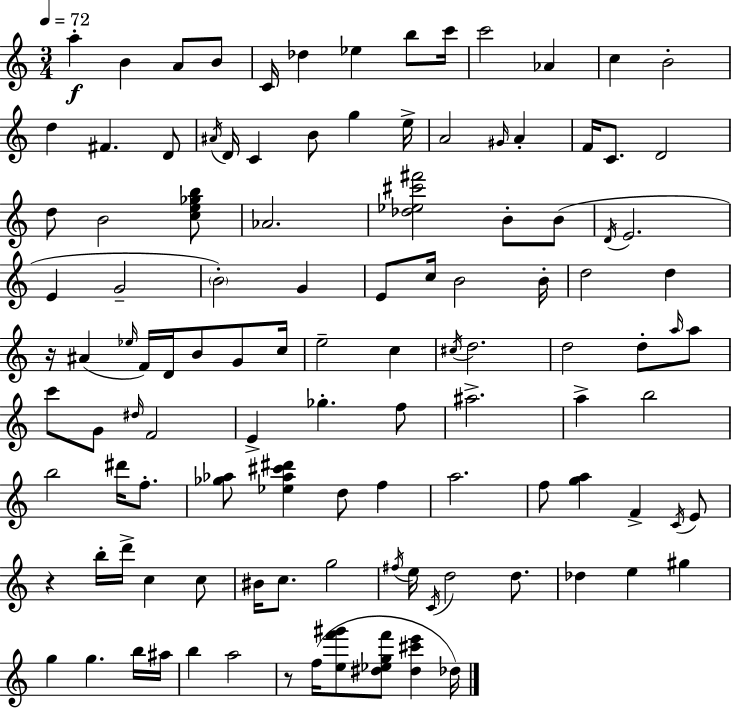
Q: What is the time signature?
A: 3/4